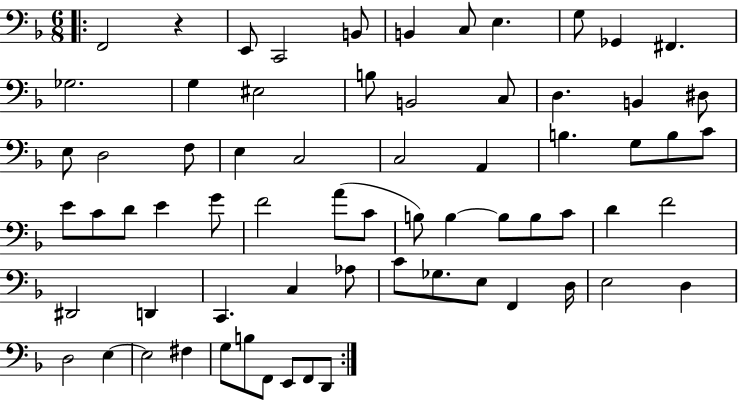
{
  \clef bass
  \numericTimeSignature
  \time 6/8
  \key f \major
  \repeat volta 2 { \bar ".|:" f,2 r4 | e,8 c,2 b,8 | b,4 c8 e4. | g8 ges,4 fis,4. | \break ges2. | g4 eis2 | b8 b,2 c8 | d4. b,4 dis8 | \break e8 d2 f8 | e4 c2 | c2 a,4 | b4. g8 b8 c'8 | \break e'8 c'8 d'8 e'4 g'8 | f'2 a'8( c'8 | b8) b4~ b8 b8 c'8 | d'4 f'2 | \break dis,2 d,4 | c,4. c4 aes8 | c'8 ges8. e8 f,4 d16 | e2 d4 | \break d2 e4~ | e2 fis4 | g8 b8 f,8 e,8 f,8 d,8 | }
}